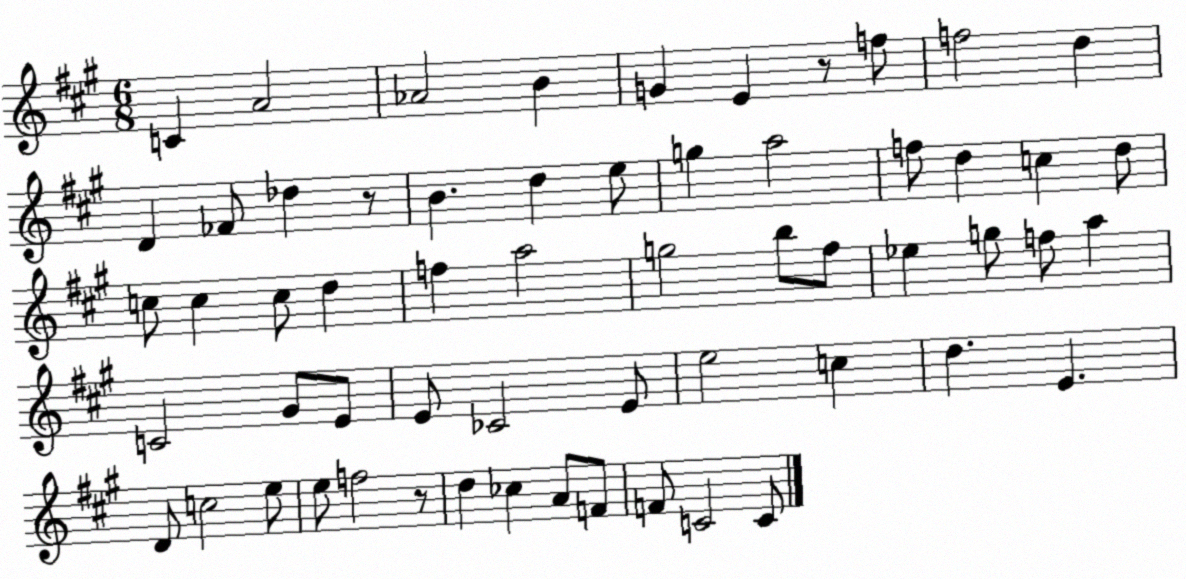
X:1
T:
M:6/8
L:1/8
K:A
=C2 A4 | _A4 B2 | =G2 E2 z =f | =f4 d2 |
D2 _F _d2 z | B3 d2 e | =g2 a4 | =f d2 =c2 d |
=c =c2 =c d2 | =f2 a4 | =g4 b f | _e2 =g =f a2 |
=C4 G E | E _C4 E | e4 =c2 | d3 E3 |
D =c4 e | e =f4 z | d2 _c2 A =F | =F =C4 =C |]